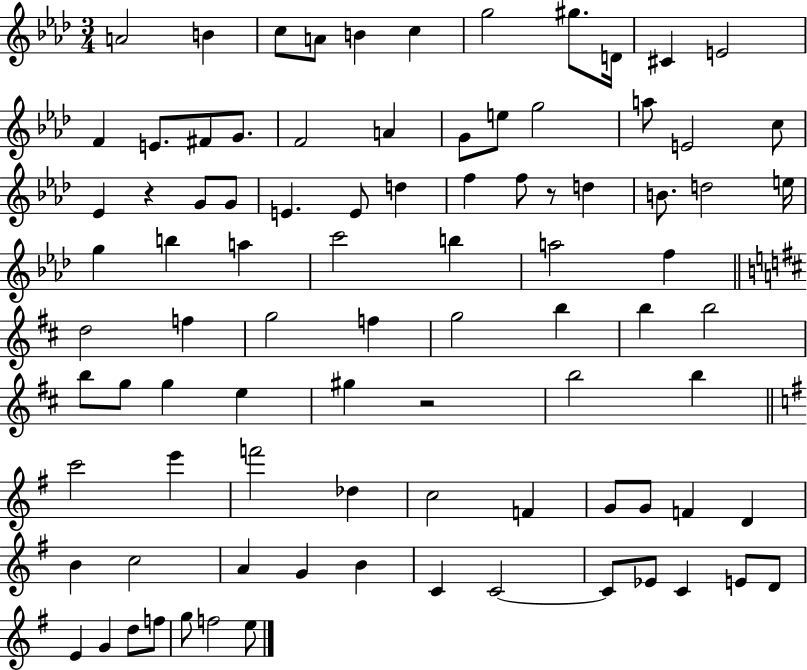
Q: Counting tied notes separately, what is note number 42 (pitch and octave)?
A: F5